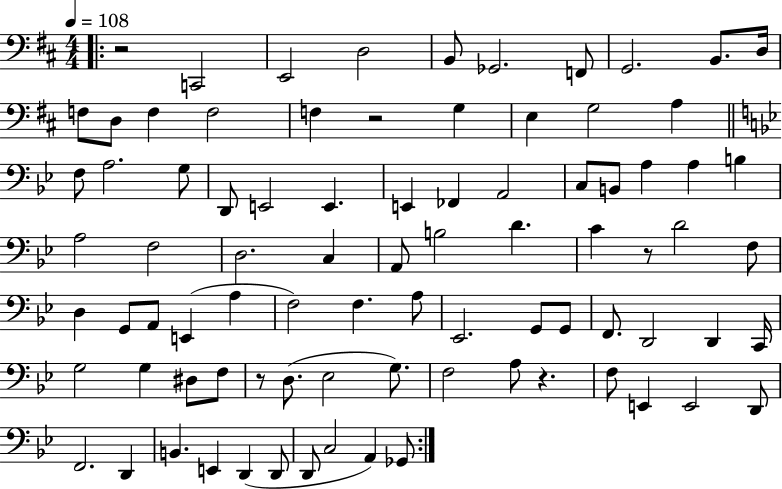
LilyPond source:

{
  \clef bass
  \numericTimeSignature
  \time 4/4
  \key d \major
  \tempo 4 = 108
  \repeat volta 2 { \bar ".|:" r2 c,2 | e,2 d2 | b,8 ges,2. f,8 | g,2. b,8. d16 | \break f8 d8 f4 f2 | f4 r2 g4 | e4 g2 a4 | \bar "||" \break \key bes \major f8 a2. g8 | d,8 e,2 e,4. | e,4 fes,4 a,2 | c8 b,8 a4 a4 b4 | \break a2 f2 | d2. c4 | a,8 b2 d'4. | c'4 r8 d'2 f8 | \break d4 g,8 a,8 e,4( a4 | f2) f4. a8 | ees,2. g,8 g,8 | f,8. d,2 d,4 c,16 | \break g2 g4 dis8 f8 | r8 d8.( ees2 g8.) | f2 a8 r4. | f8 e,4 e,2 d,8 | \break f,2. d,4 | b,4. e,4 d,4( d,8 | d,8 c2 a,4) ges,8 | }
}